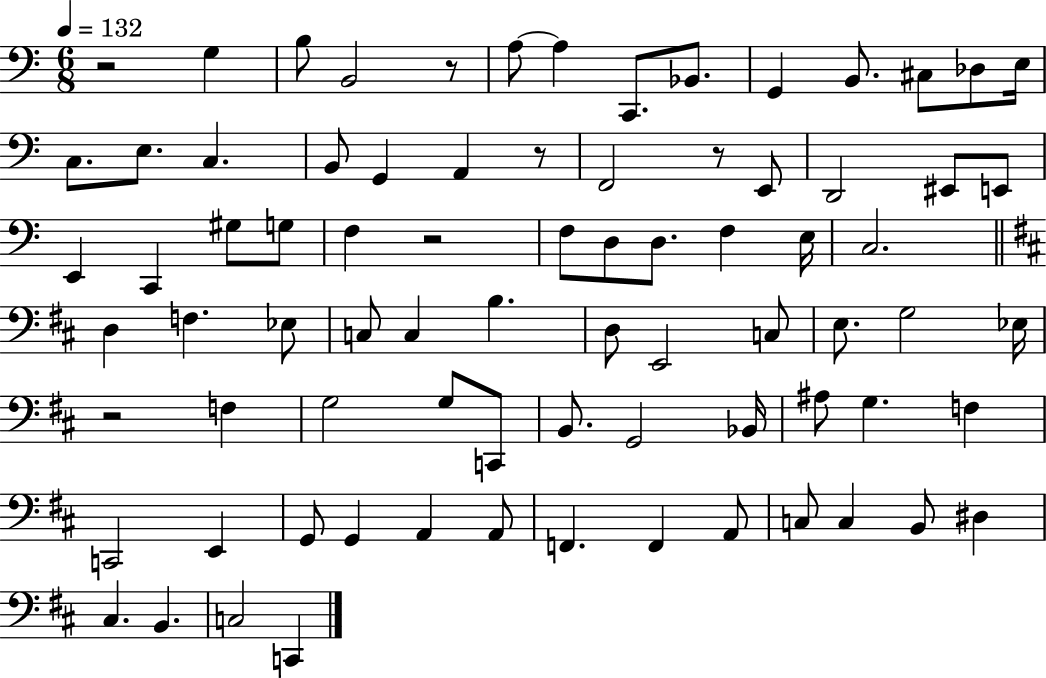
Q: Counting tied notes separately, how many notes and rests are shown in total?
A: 79